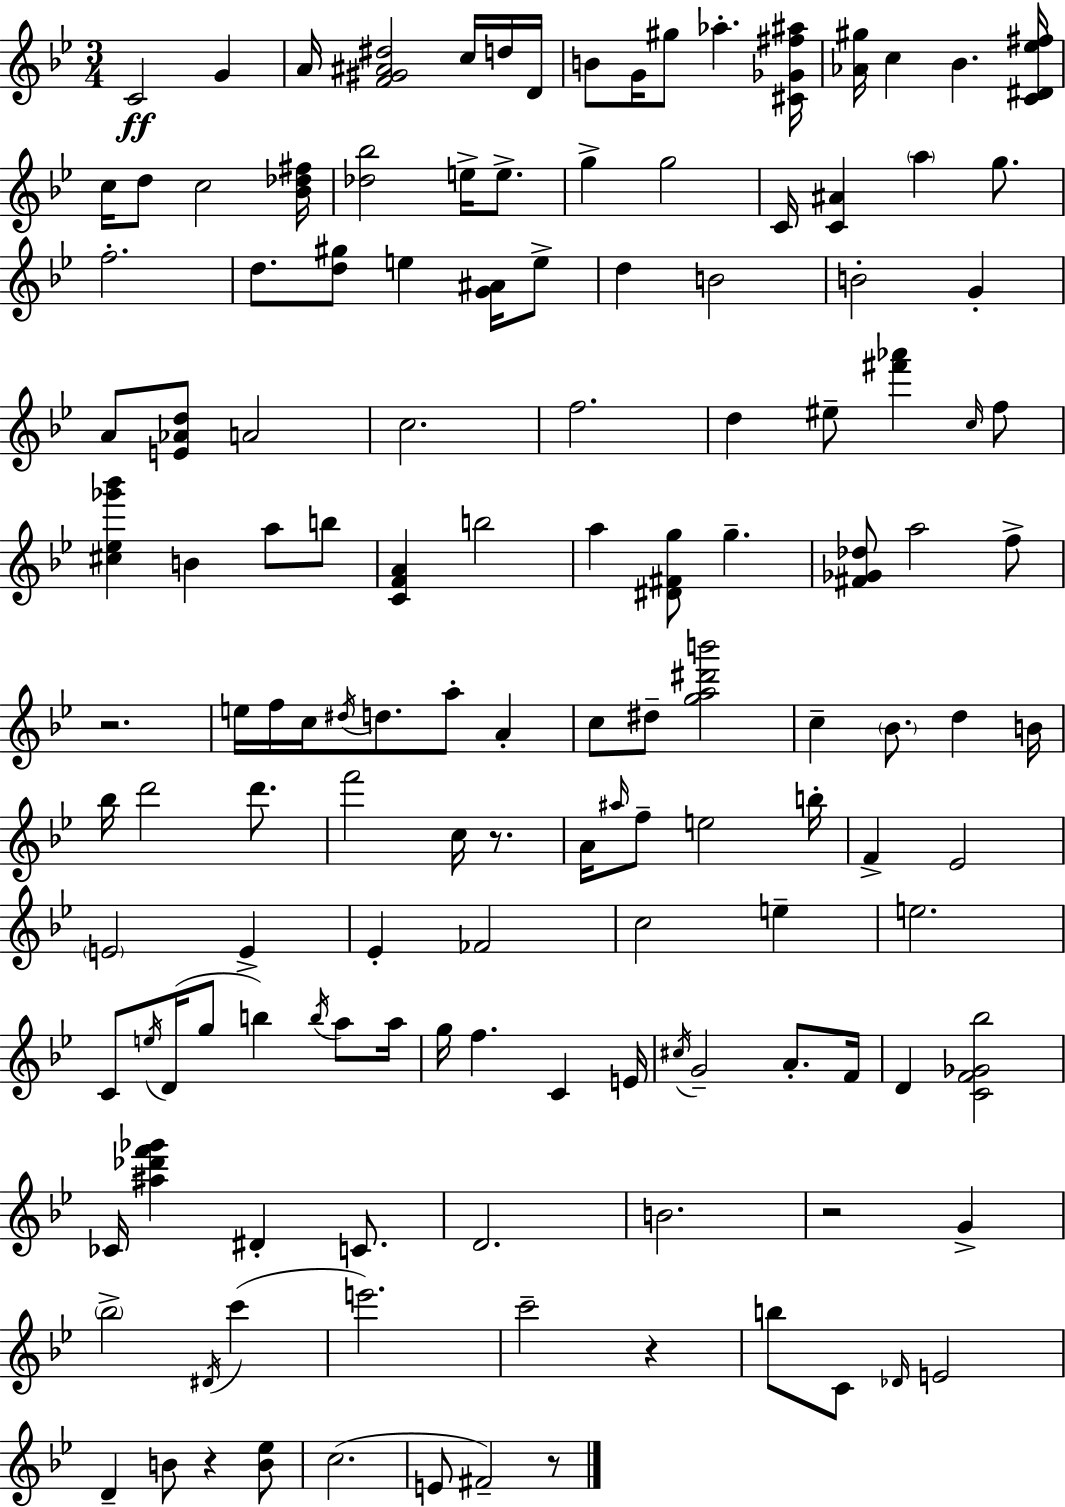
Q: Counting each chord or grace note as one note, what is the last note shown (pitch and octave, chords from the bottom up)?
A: F#4